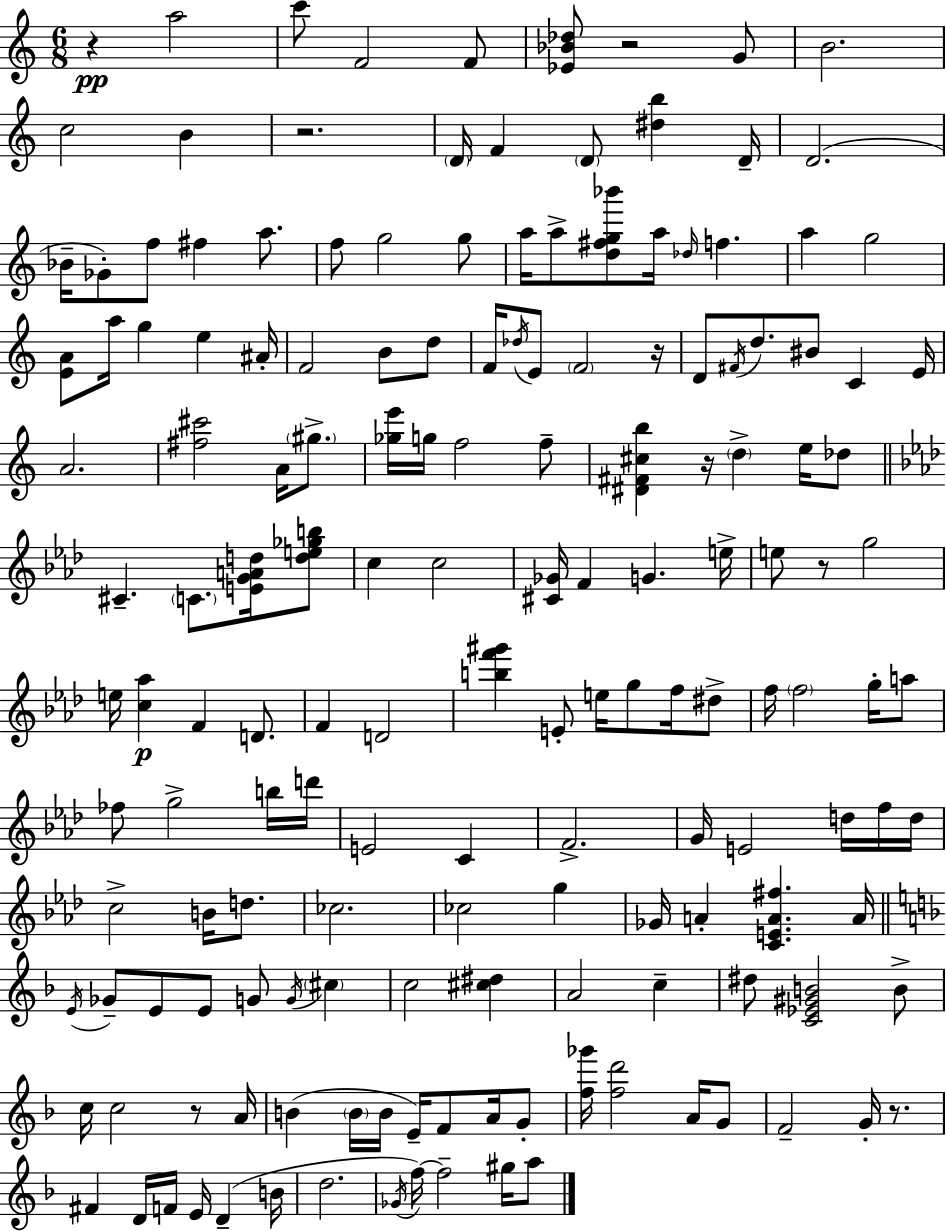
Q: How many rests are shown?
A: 8